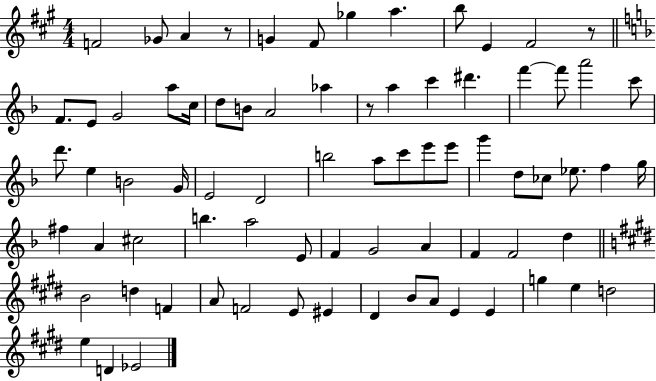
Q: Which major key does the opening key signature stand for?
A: A major